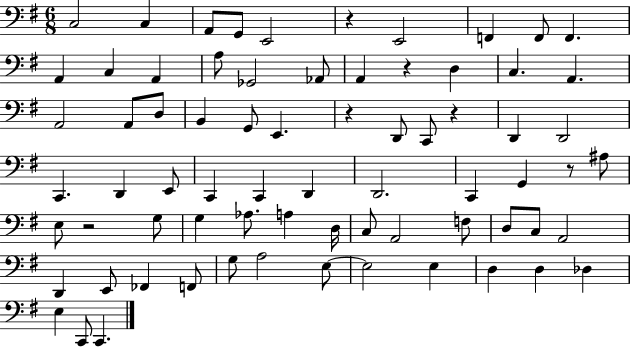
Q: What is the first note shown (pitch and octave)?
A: C3